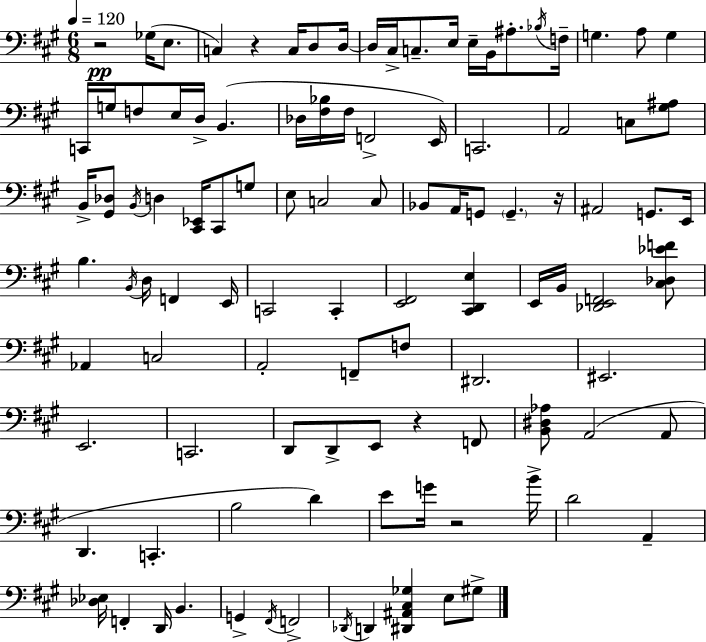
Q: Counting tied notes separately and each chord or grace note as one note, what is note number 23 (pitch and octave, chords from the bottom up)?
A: D3